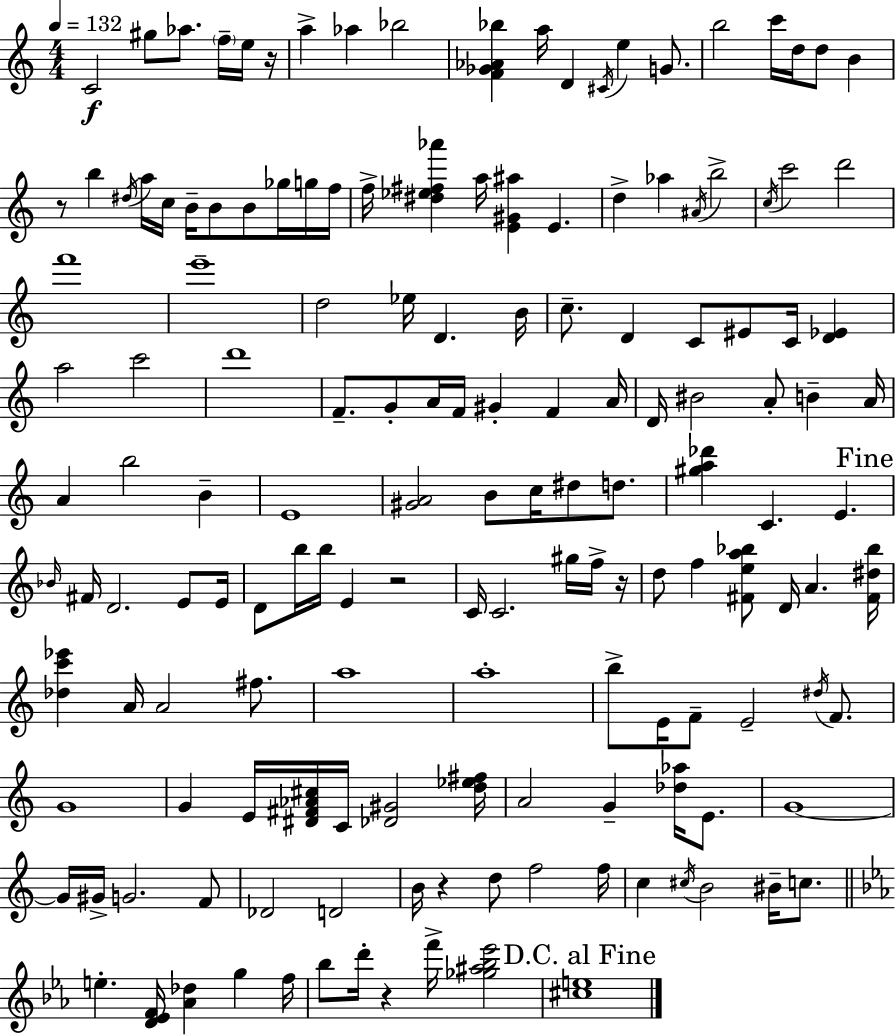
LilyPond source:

{
  \clef treble
  \numericTimeSignature
  \time 4/4
  \key c \major
  \tempo 4 = 132
  c'2\f gis''8 aes''8. \parenthesize f''16-- e''16 r16 | a''4-> aes''4 bes''2 | <f' ges' aes' bes''>4 a''16 d'4 \acciaccatura { cis'16 } e''4 g'8. | b''2 c'''16 d''16 d''8 b'4 | \break r8 b''4 \acciaccatura { dis''16 } a''16 c''16 b'16-- b'8 b'8 ges''16 g''16 f''16 | f''16-> <dis'' ees'' fis'' aes'''>4 a''16 <e' gis' ais''>4 e'4. | d''4-> aes''4 \acciaccatura { ais'16 } b''2-> | \acciaccatura { c''16 } c'''2 d'''2 | \break f'''1 | e'''1-- | d''2 ees''16 d'4. b'16 | c''8.-- d'4 c'8 eis'8 c'16 <d' ees'>4 | \break a''2 c'''2 | d'''1 | f'8.-- g'8-. a'16 f'16 gis'4-. f'4 a'16 | d'16 bis'2 a'8-. b'4-- a'16 | \break a'4 b''2 b'4-- | e'1 | <gis' a'>2 b'8 c''16 dis''8 d''8. | <gis'' a'' des'''>4 c'4. e'4. | \break \once \override Score.RehearsalMark.break-visibility = #begin-of-line-invisible \once \override Score.RehearsalMark.self-alignment-X = #RIGHT \mark "Fine" \grace { bes'16 } fis'16 d'2. e'8 e'16 | d'8 b''16 b''16 e'4 r2 | c'16 c'2. gis''16 f''16-> r16 | d''8 f''4 <fis' e'' a'' bes''>8 d'16 a'4. <fis' dis'' bes''>16 | \break <des'' c''' ees'''>4 a'16 a'2 fis''8. | a''1 | a''1-. | b''8-> e'16 f'8-- e'2-- \acciaccatura { dis''16 } f'8. | \break g'1 | g'4 e'16 <dis' fis' aes' cis''>16 c'16 <des' gis'>2 <d'' ees'' fis''>16 | a'2 g'4-- <des'' aes''>16 e'8. | g'1~ | \break g'16 gis'16-> g'2. f'8 | des'2 d'2 | b'16 r4 d''8 f''2 f''16 | c''4 \acciaccatura { cis''16 } b'2 bis'16-- c''8. | \break \bar "||" \break \key ees \major e''4.-. <d' ees' f'>16 <aes' des''>4 g''4 f''16 | bes''8 d'''16-. r4 f'''16-> <ges'' ais'' bes'' ees'''>2 | <cis'' e''>1 | \once \override Score.RehearsalMark.break-visibility = #begin-of-line-invisible \once \override Score.RehearsalMark.self-alignment-X = #RIGHT \mark "D.C. al Fine" \bar "|."
}